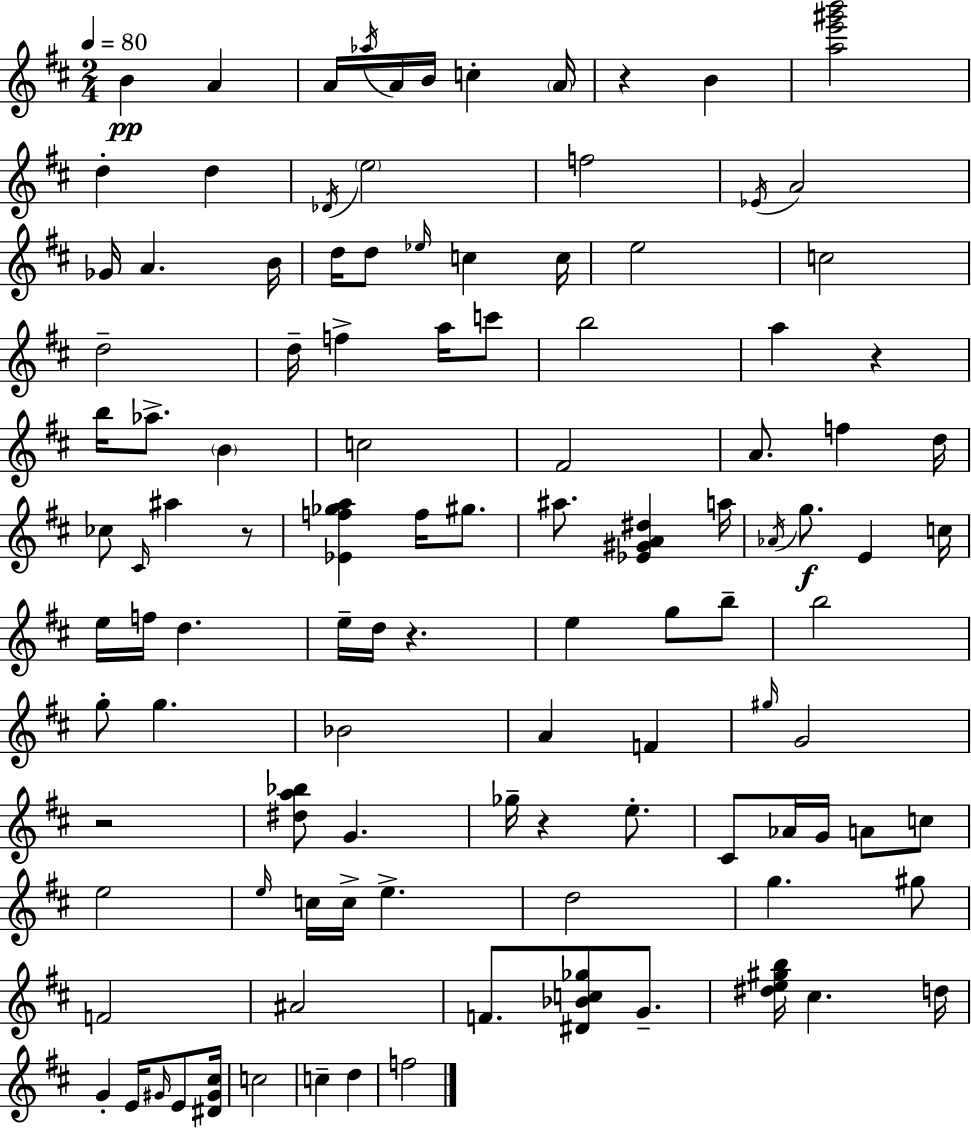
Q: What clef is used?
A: treble